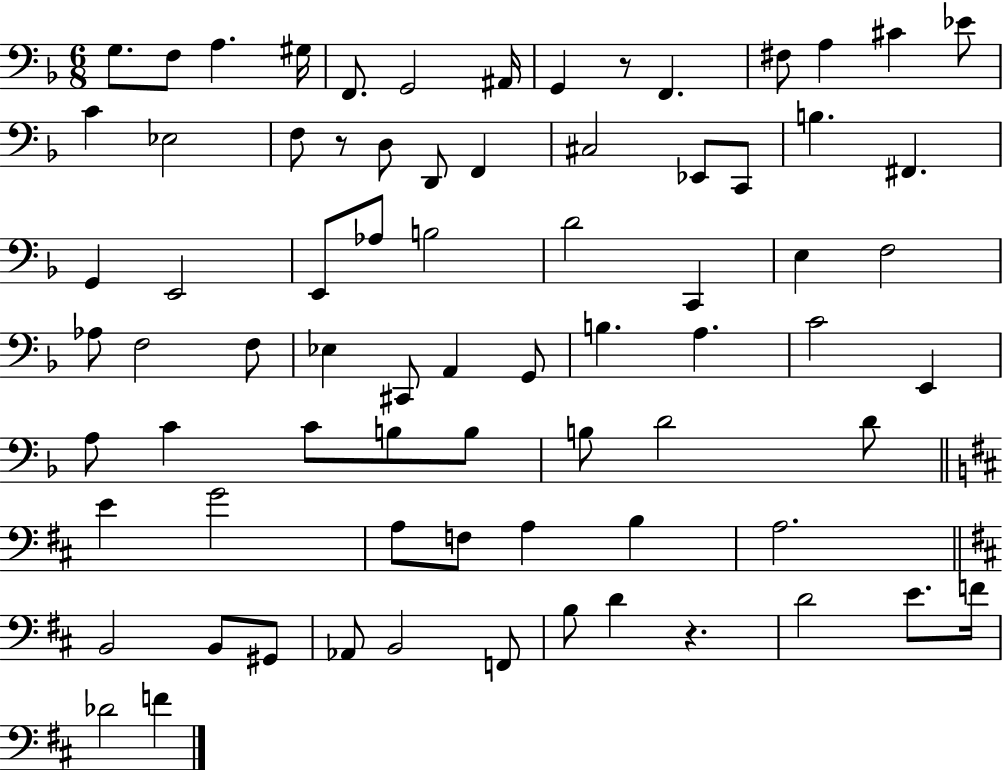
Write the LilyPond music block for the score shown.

{
  \clef bass
  \numericTimeSignature
  \time 6/8
  \key f \major
  g8. f8 a4. gis16 | f,8. g,2 ais,16 | g,4 r8 f,4. | fis8 a4 cis'4 ees'8 | \break c'4 ees2 | f8 r8 d8 d,8 f,4 | cis2 ees,8 c,8 | b4. fis,4. | \break g,4 e,2 | e,8 aes8 b2 | d'2 c,4 | e4 f2 | \break aes8 f2 f8 | ees4 cis,8 a,4 g,8 | b4. a4. | c'2 e,4 | \break a8 c'4 c'8 b8 b8 | b8 d'2 d'8 | \bar "||" \break \key d \major e'4 g'2 | a8 f8 a4 b4 | a2. | \bar "||" \break \key b \minor b,2 b,8 gis,8 | aes,8 b,2 f,8 | b8 d'4 r4. | d'2 e'8. f'16 | \break des'2 f'4 | \bar "|."
}